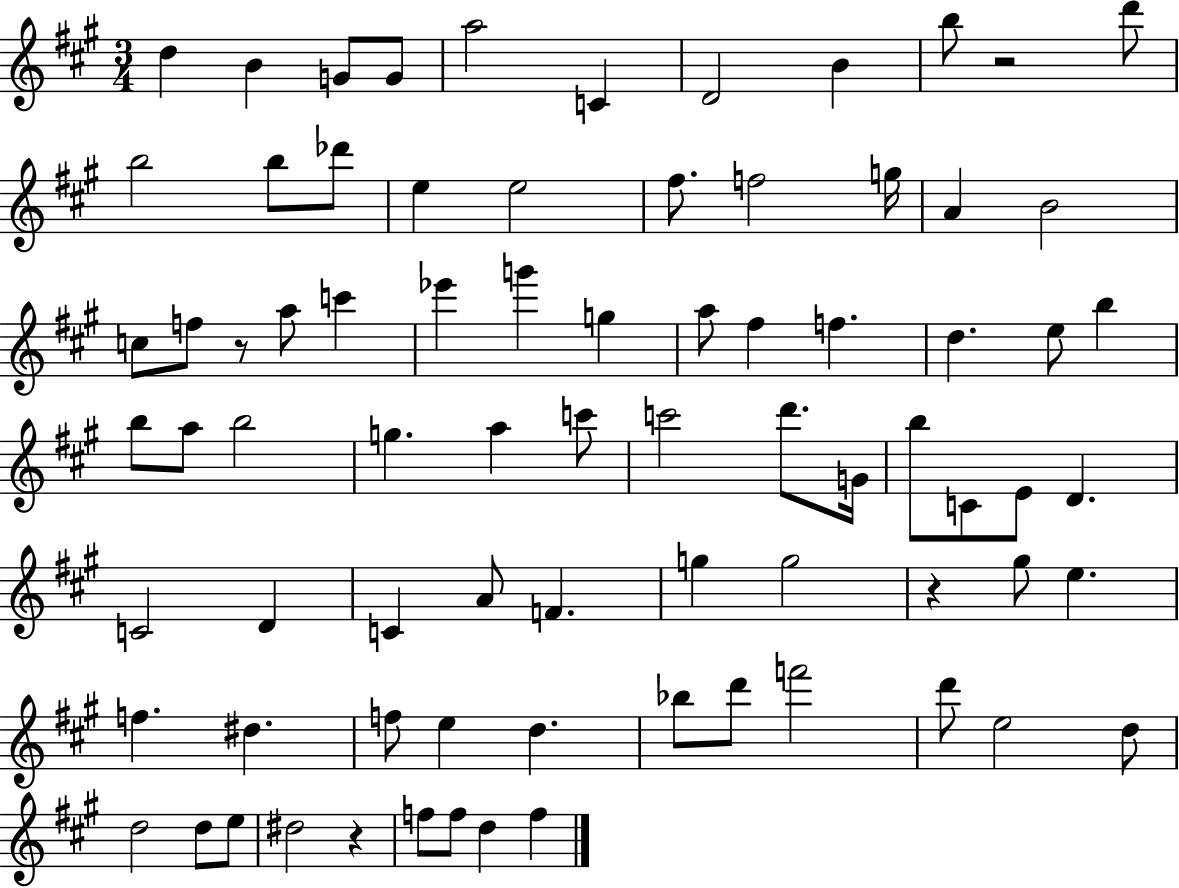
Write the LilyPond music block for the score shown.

{
  \clef treble
  \numericTimeSignature
  \time 3/4
  \key a \major
  d''4 b'4 g'8 g'8 | a''2 c'4 | d'2 b'4 | b''8 r2 d'''8 | \break b''2 b''8 des'''8 | e''4 e''2 | fis''8. f''2 g''16 | a'4 b'2 | \break c''8 f''8 r8 a''8 c'''4 | ees'''4 g'''4 g''4 | a''8 fis''4 f''4. | d''4. e''8 b''4 | \break b''8 a''8 b''2 | g''4. a''4 c'''8 | c'''2 d'''8. g'16 | b''8 c'8 e'8 d'4. | \break c'2 d'4 | c'4 a'8 f'4. | g''4 g''2 | r4 gis''8 e''4. | \break f''4. dis''4. | f''8 e''4 d''4. | bes''8 d'''8 f'''2 | d'''8 e''2 d''8 | \break d''2 d''8 e''8 | dis''2 r4 | f''8 f''8 d''4 f''4 | \bar "|."
}